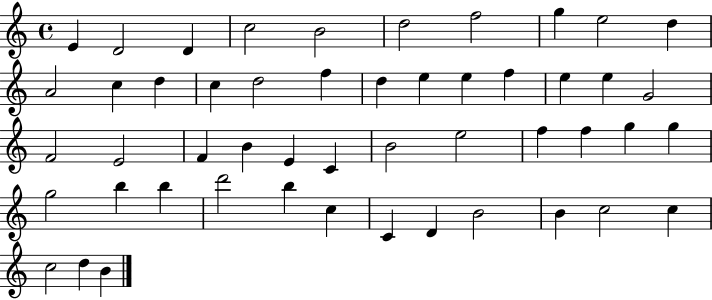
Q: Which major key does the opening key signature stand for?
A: C major